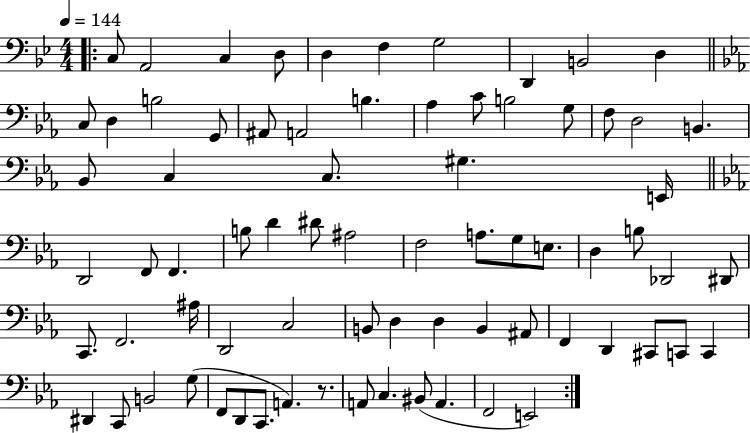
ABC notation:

X:1
T:
M:4/4
L:1/8
Q:1/4=144
K:Bb clef=bass
|: C, A,,4 C,2 D, | D,2 F,2 G,4 | D,,2 =B,,4 D,2 ||
K:Eb clef=bass
C, D,2 =B,4 G,, | ^A,, =A,,4 =B,3 | A,2 C =B,4 G, | F, D,4 =B,,3 |
B,, C,2 C,3/2 ^G,3 =E,,/2 ||
K:Cm clef=bass
D,,4 F,, F,,3 | =B, D2 ^D ^A,4 | F,4 =A,3/2 G, =E,3/2 | D,2 =B, _D,,4 ^D,, |
C,,3/2 F,,6 ^A,/2 | D,,4 C,4 | =B,, D,2 D,2 =B,,2 ^A,, | F,,2 D,,2 ^C,, =C,, =C,,2 |
^D,,2 C,, =B,,4 (G, | F,, D,, C,,3/2 =A,,3) z3/2 | =A,, C,3 (^B,, =A,,3 | F,,4 =E,,4) :|